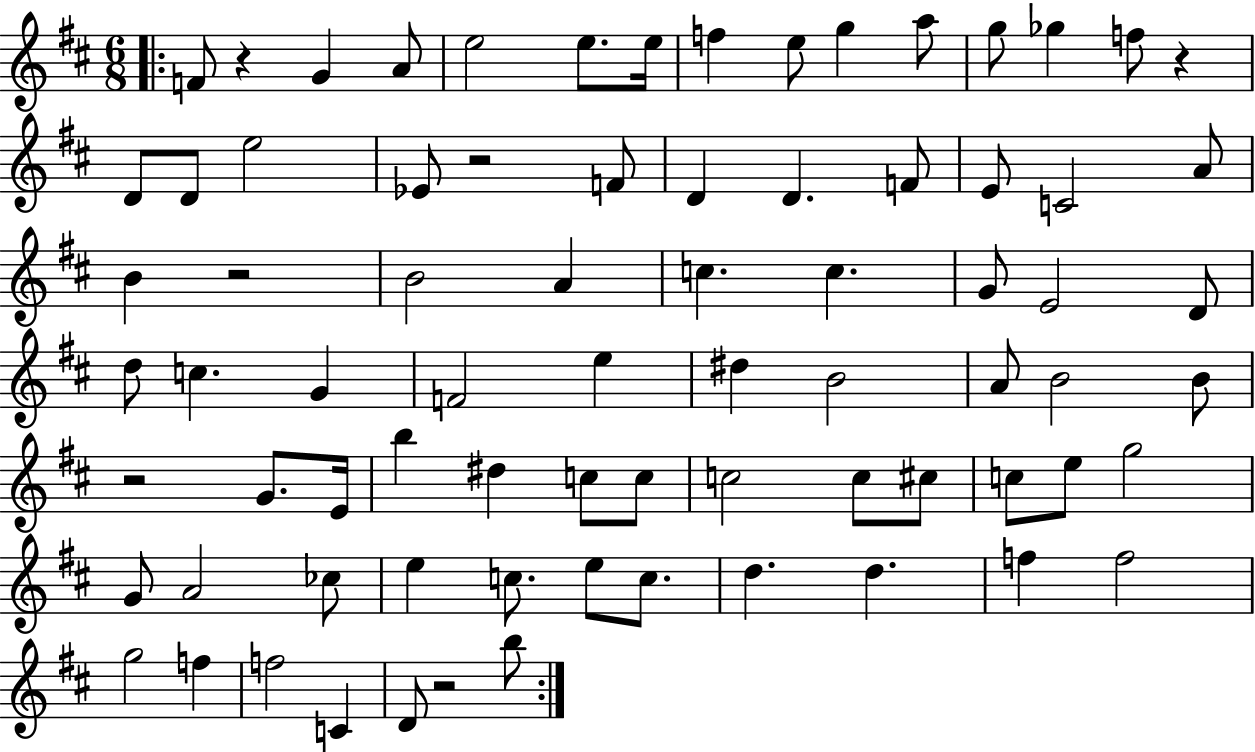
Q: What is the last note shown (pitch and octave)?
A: B5